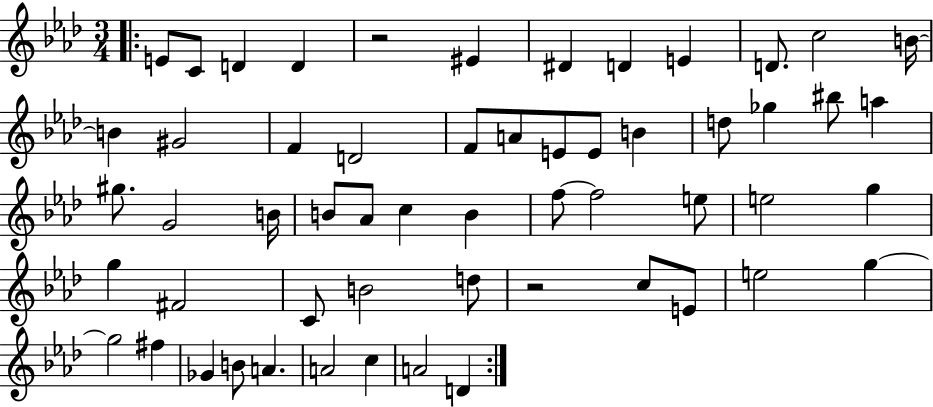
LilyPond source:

{
  \clef treble
  \numericTimeSignature
  \time 3/4
  \key aes \major
  \repeat volta 2 { \bar ".|:" e'8 c'8 d'4 d'4 | r2 eis'4 | dis'4 d'4 e'4 | d'8. c''2 b'16~ | \break b'4 gis'2 | f'4 d'2 | f'8 a'8 e'8 e'8 b'4 | d''8 ges''4 bis''8 a''4 | \break gis''8. g'2 b'16 | b'8 aes'8 c''4 b'4 | f''8~ f''2 e''8 | e''2 g''4 | \break g''4 fis'2 | c'8 b'2 d''8 | r2 c''8 e'8 | e''2 g''4~ | \break g''2 fis''4 | ges'4 b'8 a'4. | a'2 c''4 | a'2 d'4 | \break }
}